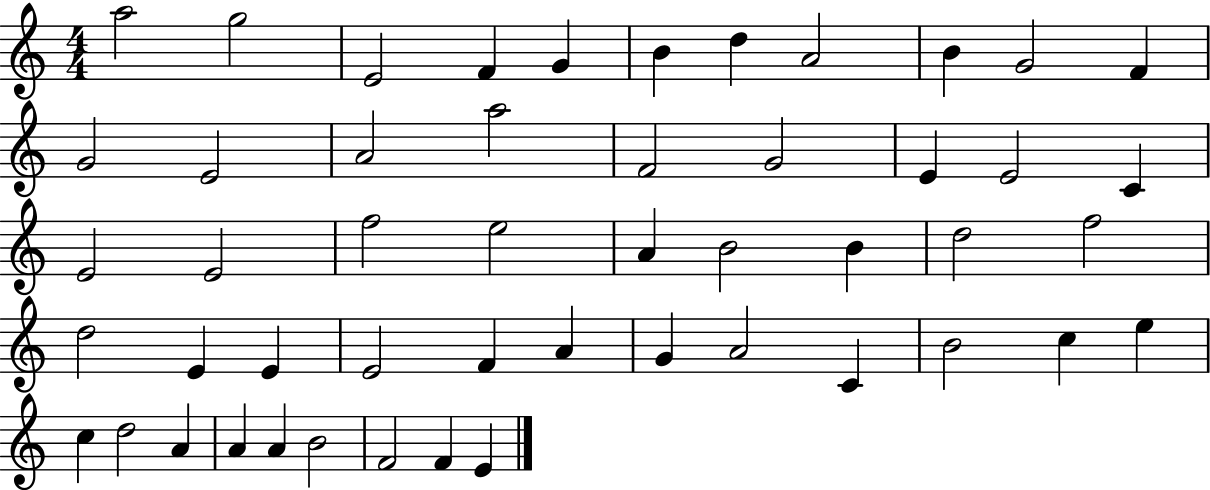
X:1
T:
M:4/4
L:1/8
K:C
a4 g4 | E4 F2 G2 | B2 d2 A4 | B2 G4 F2 |
G4 E4 | A4 a4 | F4 G4 | E2 E4 C2 |
E4 E4 | f4 e4 | A2 B4 B2 | d4 f4 |
d4 E2 E2 | E4 F2 A2 | G2 A4 C2 | B4 c2 e2 |
c2 d4 A2 | A2 A2 B4 | F4 F2 E2 |]